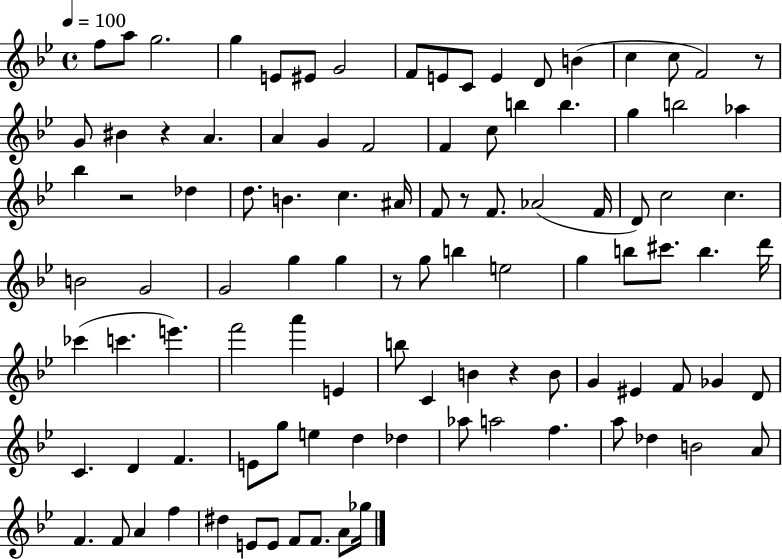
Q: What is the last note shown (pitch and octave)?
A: Gb5